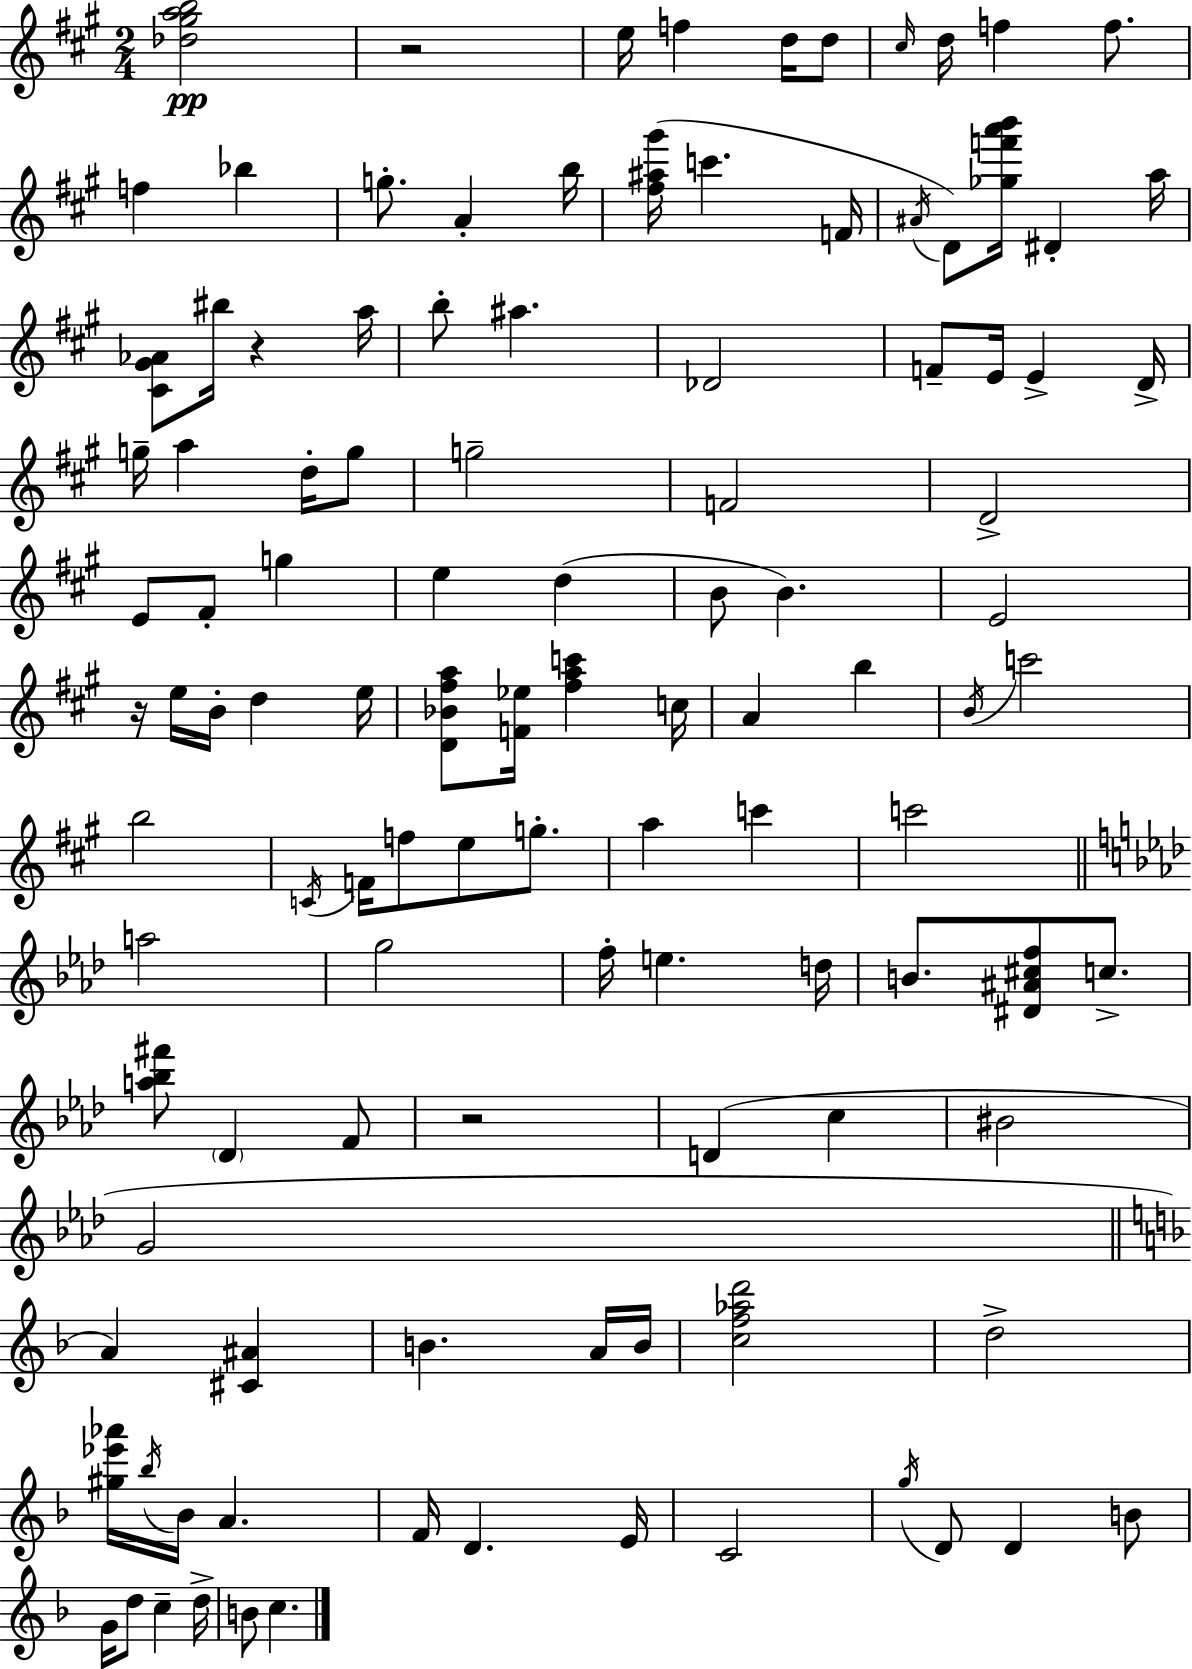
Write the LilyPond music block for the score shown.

{
  \clef treble
  \numericTimeSignature
  \time 2/4
  \key a \major
  <des'' gis'' a'' b''>2\pp | r2 | e''16 f''4 d''16 d''8 | \grace { cis''16 } d''16 f''4 f''8. | \break f''4 bes''4 | g''8.-. a'4-. b''16 | <fis'' ais'' gis'''>16( c'''4. f'16 | \acciaccatura { ais'16 } d'8) <ges'' f''' a''' b'''>16 dis'4-. a''16 | \break <cis' gis' aes'>8 bis''16 r4 a''16 | b''8-. ais''4. | des'2 | f'8-- e'16 e'4-> d'16-> | \break g''16-- a''4 d''16-. g''8 | g''2-- | f'2 | d'2-> | \break e'8 fis'8-. g''4 | e''4 d''4( | b'8 b'4.) | e'2 | \break r16 e''16 b'16-. d''4 e''16 | <d' bes' fis'' a''>8 <f' ees''>16 <fis'' a'' c'''>4 c''16 | a'4 b''4 | \acciaccatura { b'16 } c'''2 | \break b''2 | \acciaccatura { c'16 } f'16 f''8 e''8 g''8.-. | a''4 c'''4 | c'''2 | \break \bar "||" \break \key f \minor a''2 | g''2 | f''16-. e''4. d''16 | b'8. <dis' ais' cis'' f''>8 c''8.-> | \break <a'' bes'' fis'''>8 \parenthesize des'4 f'8 | r2 | d'4( c''4 | bis'2 | \break g'2 | \bar "||" \break \key d \minor a'4) <cis' ais'>4 | b'4. a'16 b'16 | <c'' f'' aes'' d'''>2 | d''2-> | \break <gis'' ees''' aes'''>16 \acciaccatura { bes''16 } bes'16 a'4. | f'16 d'4. e'16 | c'2 | \acciaccatura { g''16 } d'8 d'4 b'8 | \break g'16 d''8 c''4-- d''16-> | b'8 c''4. | \bar "|."
}